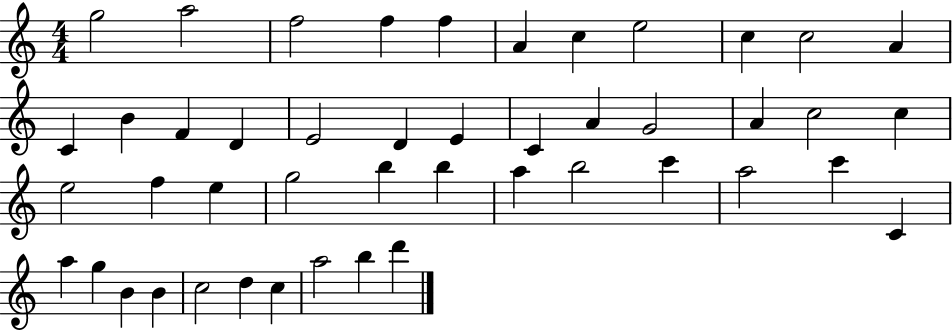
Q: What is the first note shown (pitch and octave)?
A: G5